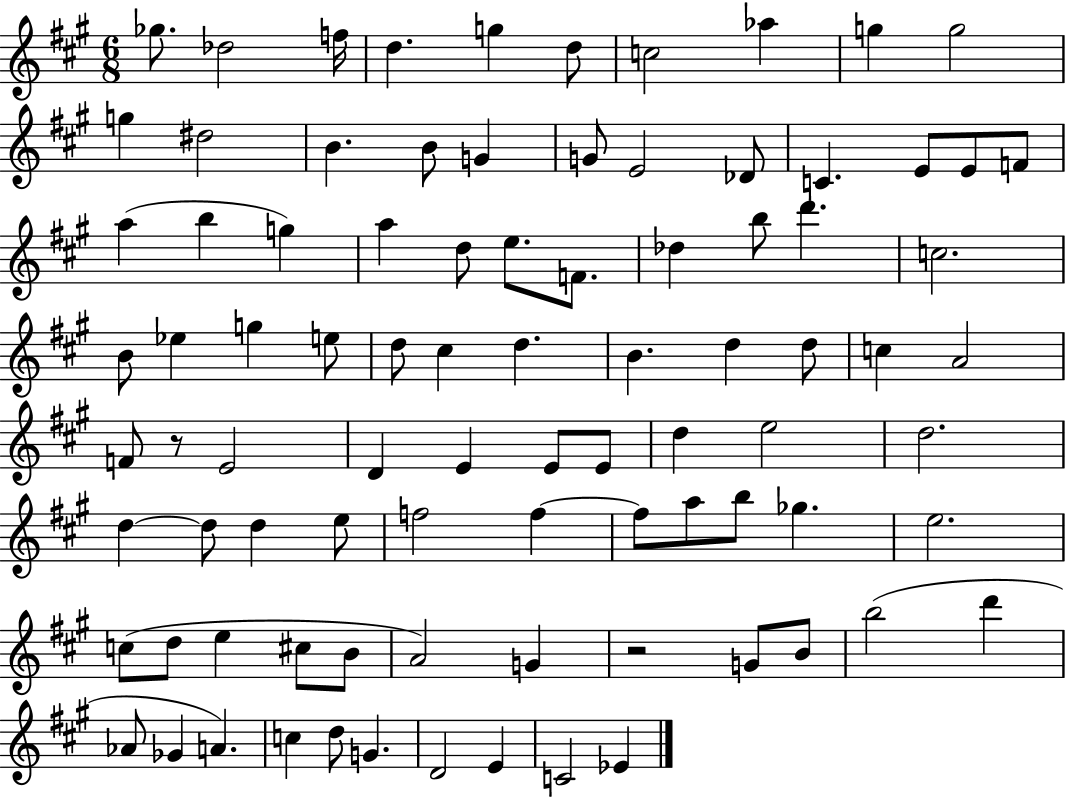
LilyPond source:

{
  \clef treble
  \numericTimeSignature
  \time 6/8
  \key a \major
  ges''8. des''2 f''16 | d''4. g''4 d''8 | c''2 aes''4 | g''4 g''2 | \break g''4 dis''2 | b'4. b'8 g'4 | g'8 e'2 des'8 | c'4. e'8 e'8 f'8 | \break a''4( b''4 g''4) | a''4 d''8 e''8. f'8. | des''4 b''8 d'''4. | c''2. | \break b'8 ees''4 g''4 e''8 | d''8 cis''4 d''4. | b'4. d''4 d''8 | c''4 a'2 | \break f'8 r8 e'2 | d'4 e'4 e'8 e'8 | d''4 e''2 | d''2. | \break d''4~ d''8 d''4 e''8 | f''2 f''4~ | f''8 a''8 b''8 ges''4. | e''2. | \break c''8( d''8 e''4 cis''8 b'8 | a'2) g'4 | r2 g'8 b'8 | b''2( d'''4 | \break aes'8 ges'4 a'4.) | c''4 d''8 g'4. | d'2 e'4 | c'2 ees'4 | \break \bar "|."
}